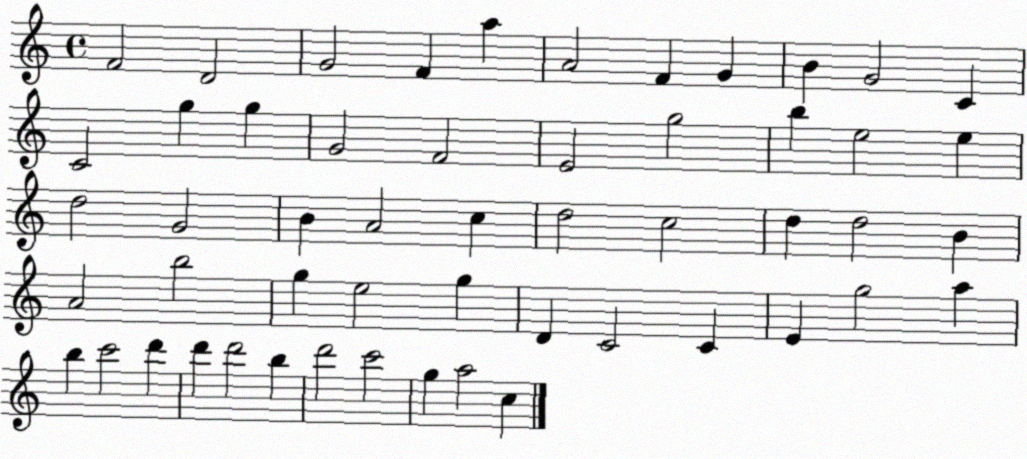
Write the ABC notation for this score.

X:1
T:
M:C
L:1/8
K:C
F4 D4 | G4 F2 a2 | A4 F2 G2 | B2 G4 C2 |
C4 g2 g2 | G4 F4 | E4 g4 | b2 e4 e2 |
d4 G4 | B2 A4 c2 | d4 c4 | d2 d4 B2 |
A4 b4 | g2 e4 g2 | D2 C4 C2 | E2 g4 a2 |
b2 c'4 d'2 | d'2 d'4 b2 | d'4 c'4 | g2 a4 c2 |]